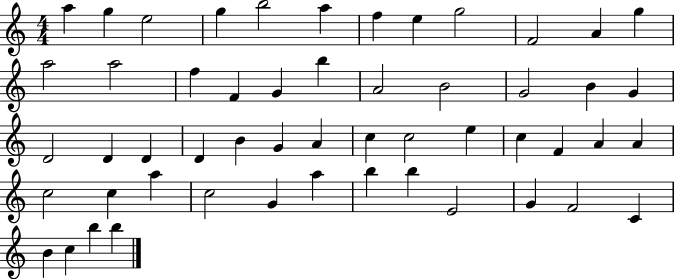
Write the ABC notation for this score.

X:1
T:
M:4/4
L:1/8
K:C
a2 g2 e4 | g2 b4 a2 | f2 e2 g4 | F4 A2 g2 |
a4 a4 | f2 F2 G2 b2 | A4 B4 | G4 B2 G2 |
D4 D2 D2 | D2 B2 G2 A2 | c2 c4 e2 | c2 F2 A2 A2 |
c4 c2 a2 | c4 G2 a2 | b2 b2 E4 | G2 F4 C2 |
B2 c2 b2 b2 |]